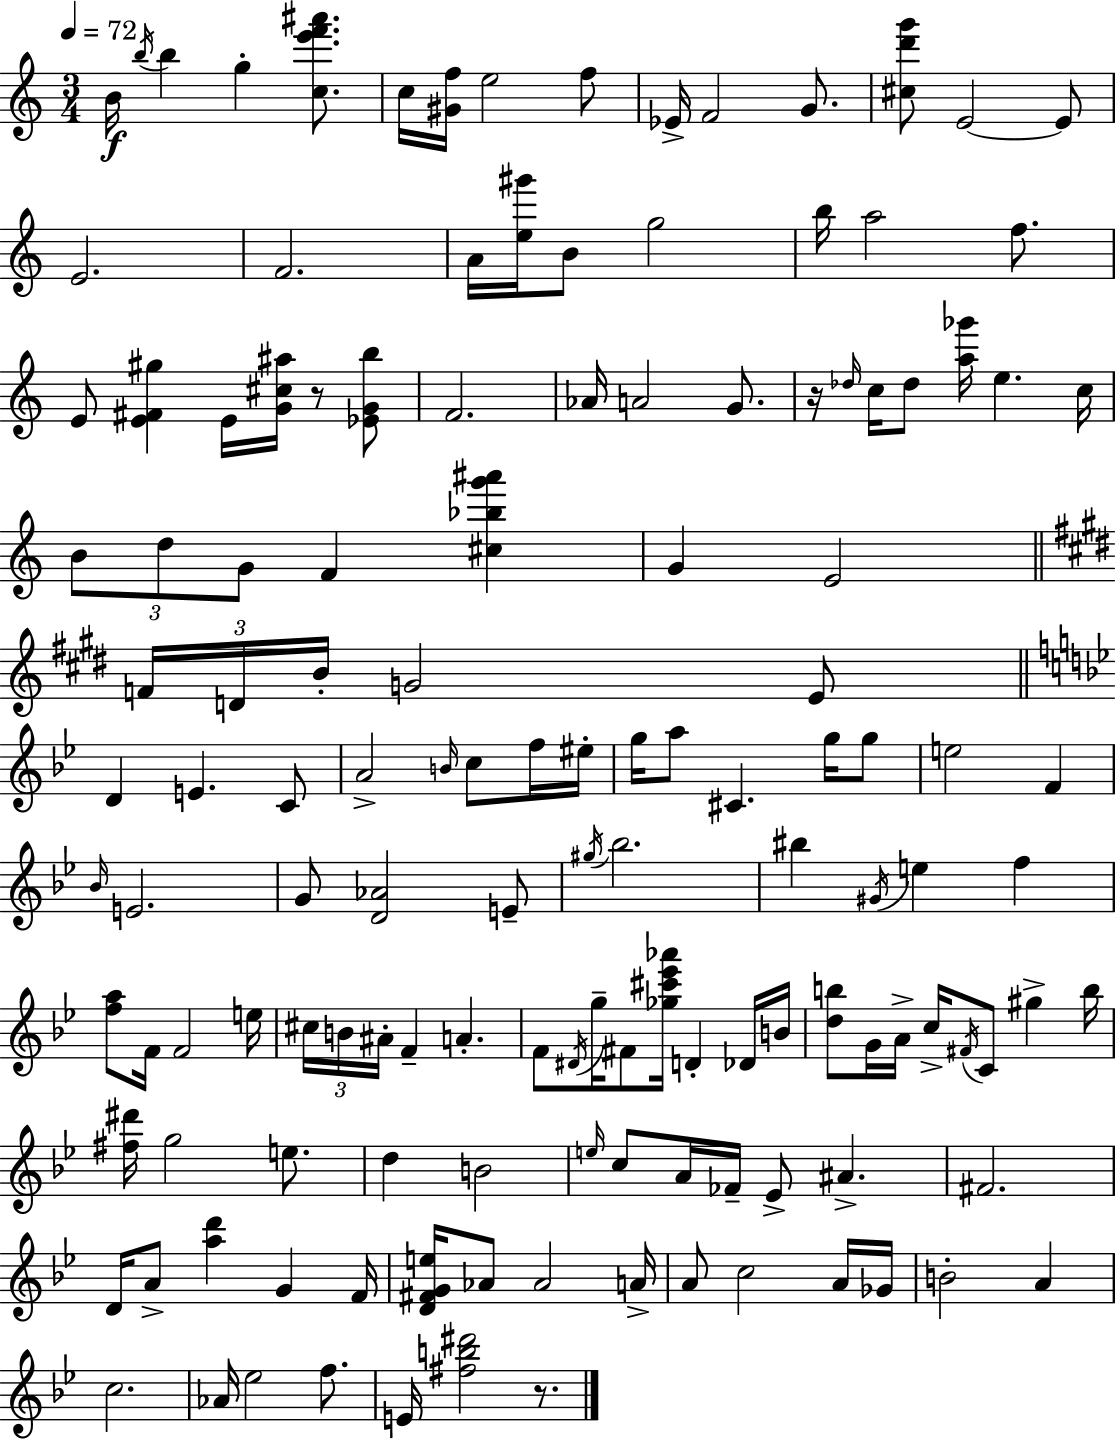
B4/s {B5/s} B5/q G5/q [C5,E6,F6,A#6]/e. C5/s [G#4,F5]/s E5/h F5/e Eb4/s F4/h G4/e. [C#5,D6,G6]/e E4/h E4/e E4/h. F4/h. A4/s [E5,G#6]/s B4/e G5/h B5/s A5/h F5/e. E4/e [E4,F#4,G#5]/q E4/s [G4,C#5,A#5]/s R/e [Eb4,G4,B5]/e F4/h. Ab4/s A4/h G4/e. R/s {Db5/s} C5/s Db5/e [A5,Gb6]/s E5/q. C5/s 3(B4/e D5/e G4/e) F4/q [C#5,Bb5,G6,A#6]/q G4/q E4/h 3(F4/s D4/s B4/s) G4/h E4/e D4/q E4/q. C4/e A4/h {B4/s} C5/e F5/s E#5/s G5/s A5/e C#4/q. G5/s G5/e E5/h F4/q {Bb4/s} E4/h. G4/e [D4,Ab4]/h E4/e {G#5/s} Bb5/h. B#5/q {G#4/s} E5/q F5/q [F5,A5]/e F4/s F4/h E5/s 3(C#5/s B4/s A#4/s) F4/q A4/q. F4/e {D#4/s} G5/s F#4/e [Gb5,C#6,Eb6,Ab6]/s D4/q Db4/s B4/s [D5,B5]/e G4/s A4/s C5/s {F#4/s} C4/e G#5/q B5/s [F#5,D#6]/s G5/h E5/e. D5/q B4/h {E5/s} C5/e A4/s Fb4/s Eb4/e A#4/q. F#4/h. D4/s A4/e [A5,D6]/q G4/q F4/s [D4,F#4,G4,E5]/s Ab4/e Ab4/h A4/s A4/e C5/h A4/s Gb4/s B4/h A4/q C5/h. Ab4/s Eb5/h F5/e. E4/s [F#5,B5,D#6]/h R/e.